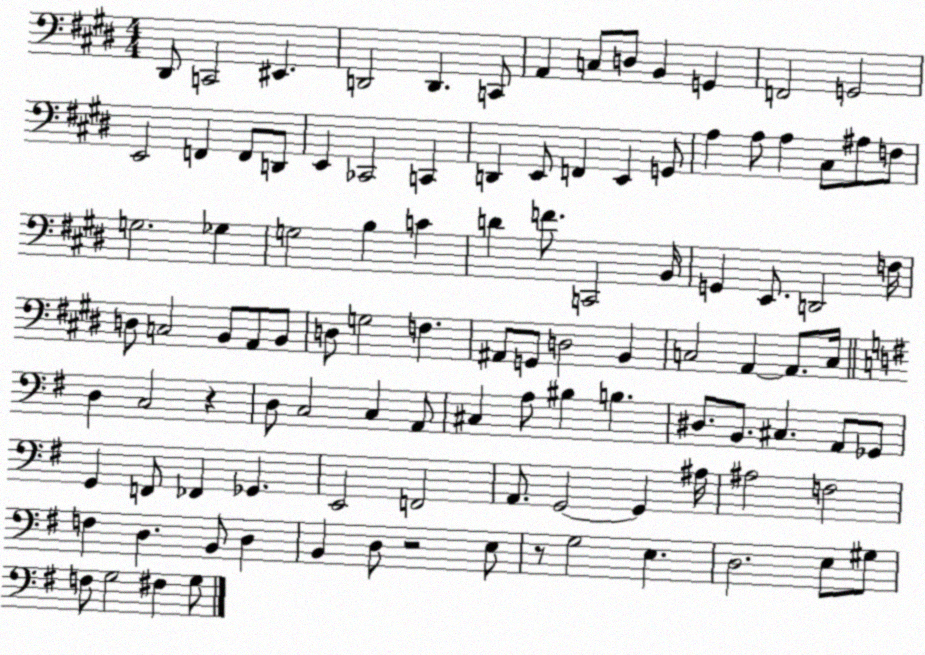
X:1
T:
M:4/4
L:1/8
K:E clef=bass
D,, =C,,4 ^E,,3 | =D,,4 =D,,3 =C,, | A,,2 =C, =D, B,,2 =G,,2 | =F,,4 =G,,4 |
E,,4 =F,,2 =F,, =D,, | E,,2 _C,,4 =C,,2 | =D,,2 E,, =F,,2 E,,2 =G,, | A,2 A, A,2 C, ^A, =F, |
=G,6 _G,2 | =G,4 B,2 =C2 | =D2 =F3/2 =C,,4 B,,/2 | =G,,2 E,,3/2 =D,,4 =F,/2 |
=D, =C,4 B,, A,, B,, | =D, =G,4 =F,3 | ^A,, =G,, =D,4 B,,2 | =C,4 A,,2- A,,3/2 =C,/2 ||
K:Em clef=bass
D,2 C,4 z2 | D, C,4 C,2 A,, | ^C,2 A, ^B,2 =B,3 | ^D,3/2 B,,3/2 ^C,3 A,, _G,, |
G,,2 =F,, _F,,2 _G,,3 | E,,4 =F,,4 | A,,3/2 G,,4- G,,2 ^A,/2 | ^A,4 =F,4 |
=F,2 D,3 B,, D,2 | B,,2 D, z4 E, | z G,4 E,3 | D,6 E, ^G, |
=F, G,4 ^F,2 G, |]